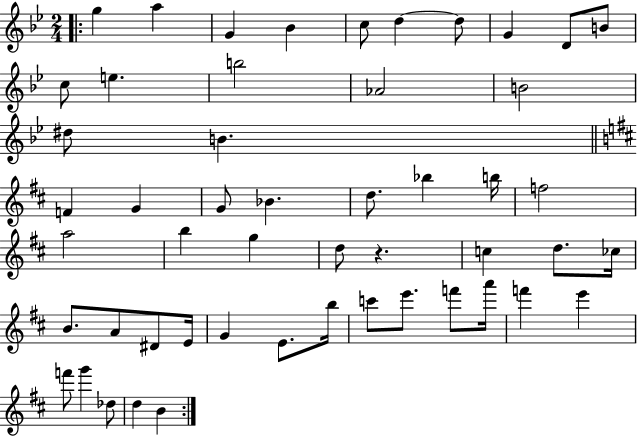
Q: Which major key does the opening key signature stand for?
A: Bb major